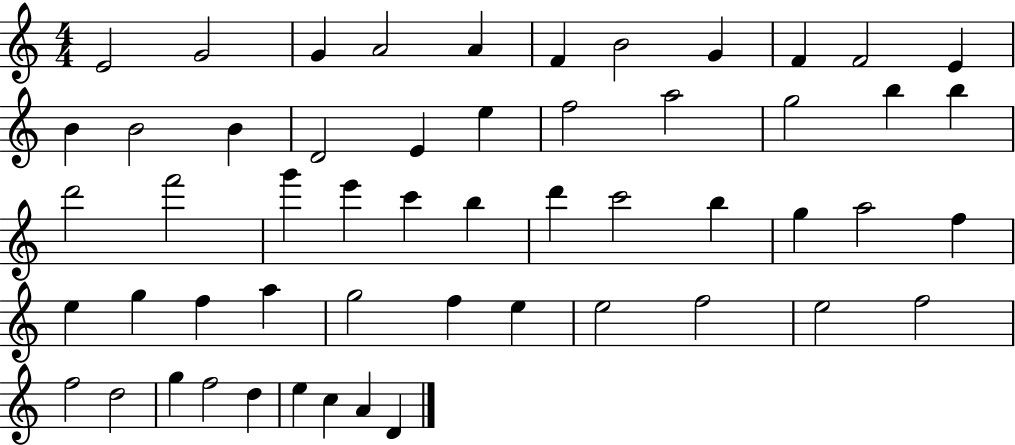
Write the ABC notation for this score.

X:1
T:
M:4/4
L:1/8
K:C
E4 G4 | G2 A4 A2 | F2 B4 G2 | F2 F4 E2 |
B2 B4 B2 | D4 E2 e2 | f4 a4 | g4 b2 b2 |
d'4 f'4 | g'2 e'2 c'2 b2 | d'2 c'4 b2 | g2 a4 f2 |
e2 g2 f2 a2 | g4 f2 e2 | e4 f4 | e4 f4 |
f4 d4 | g2 f4 d2 | e2 c2 A2 D2 |]